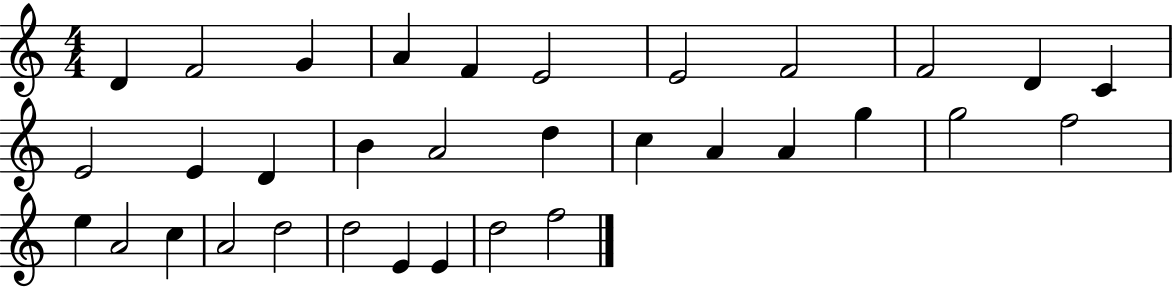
{
  \clef treble
  \numericTimeSignature
  \time 4/4
  \key c \major
  d'4 f'2 g'4 | a'4 f'4 e'2 | e'2 f'2 | f'2 d'4 c'4 | \break e'2 e'4 d'4 | b'4 a'2 d''4 | c''4 a'4 a'4 g''4 | g''2 f''2 | \break e''4 a'2 c''4 | a'2 d''2 | d''2 e'4 e'4 | d''2 f''2 | \break \bar "|."
}